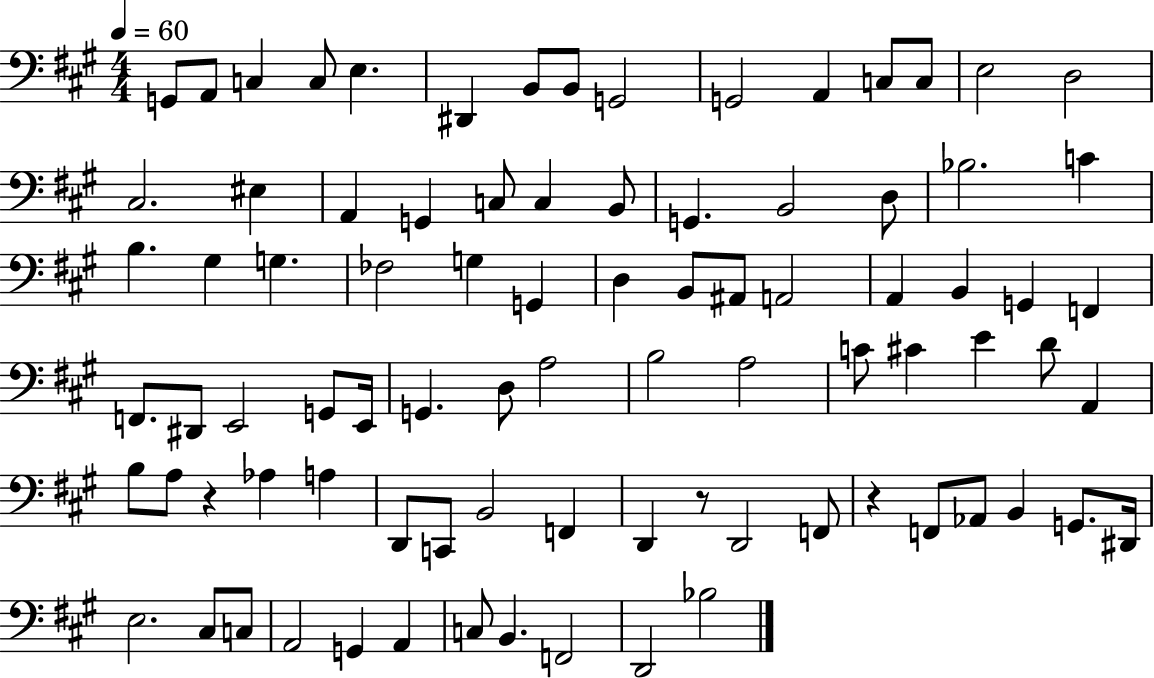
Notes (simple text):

G2/e A2/e C3/q C3/e E3/q. D#2/q B2/e B2/e G2/h G2/h A2/q C3/e C3/e E3/h D3/h C#3/h. E#3/q A2/q G2/q C3/e C3/q B2/e G2/q. B2/h D3/e Bb3/h. C4/q B3/q. G#3/q G3/q. Fb3/h G3/q G2/q D3/q B2/e A#2/e A2/h A2/q B2/q G2/q F2/q F2/e. D#2/e E2/h G2/e E2/s G2/q. D3/e A3/h B3/h A3/h C4/e C#4/q E4/q D4/e A2/q B3/e A3/e R/q Ab3/q A3/q D2/e C2/e B2/h F2/q D2/q R/e D2/h F2/e R/q F2/e Ab2/e B2/q G2/e. D#2/s E3/h. C#3/e C3/e A2/h G2/q A2/q C3/e B2/q. F2/h D2/h Bb3/h